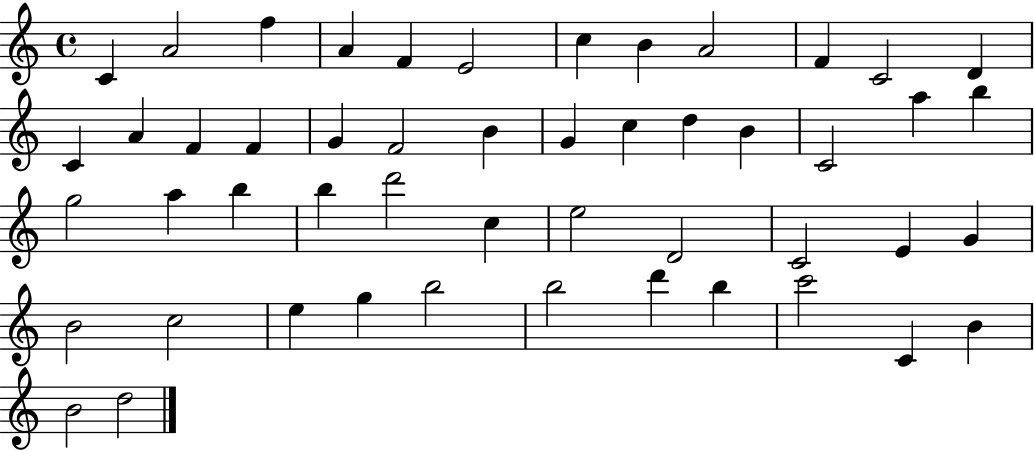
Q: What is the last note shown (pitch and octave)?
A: D5